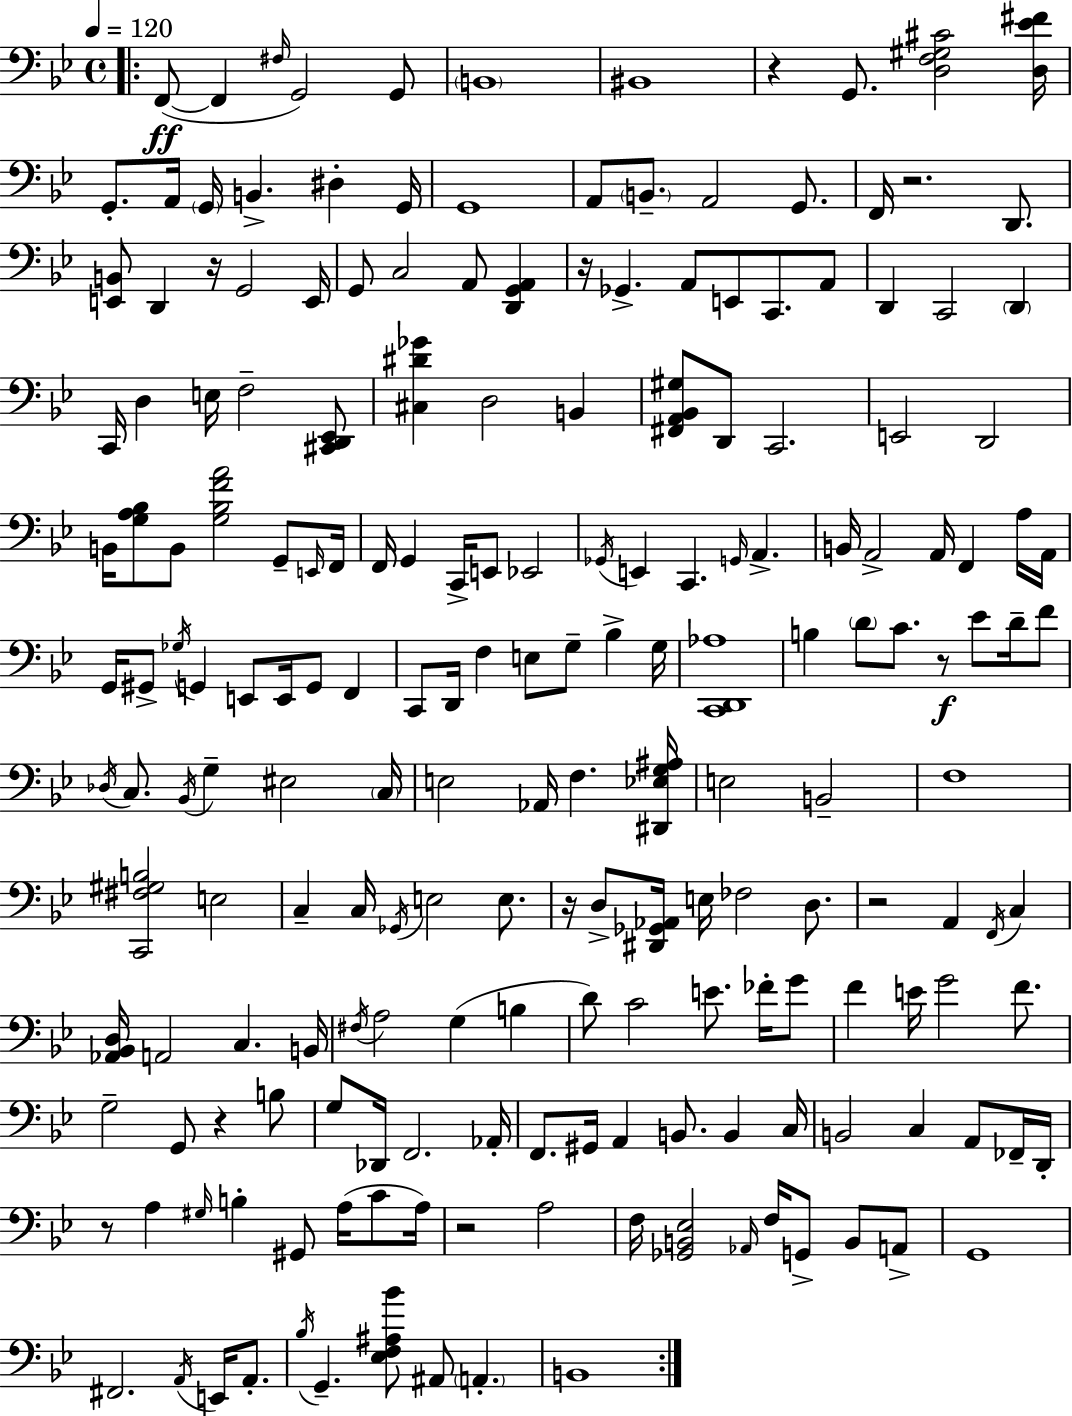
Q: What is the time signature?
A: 4/4